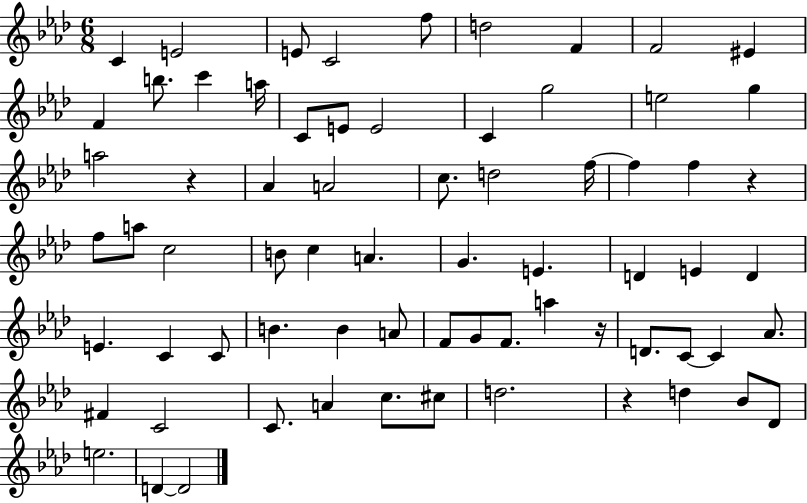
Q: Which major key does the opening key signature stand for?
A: Ab major